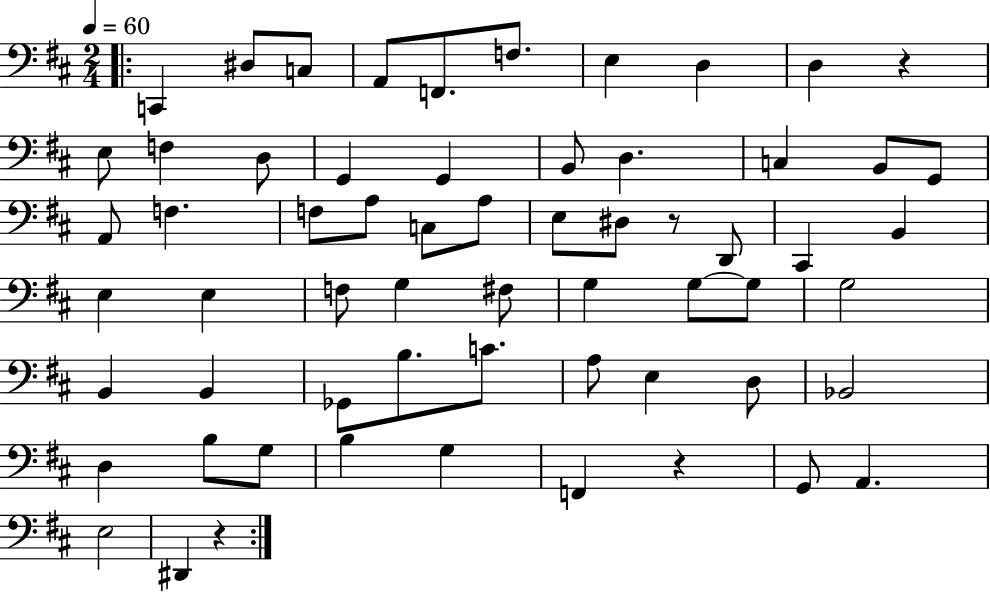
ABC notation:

X:1
T:
M:2/4
L:1/8
Q:1/4=60
K:D clef=bass
|: =C,,2 ^D, =C, | A,, =F,,3/2 =F,3/2 | E,2 D,2 | D,2 z2 |
E, =F,2 D, | G,,2 G,,2 | B,, D,3 | =C,2 B,, G,, |
A,, =F,3 | =F, A, =C, A, | E, ^D, z =D,, | C,,2 B,,2 |
E,2 E,2 | =F, G,2 ^F, | G,2 G,- G, | G,4 |
B,,2 B,,2 | _G,, B,3/2 =C3/2 | A, E,2 D, | _B,,4 |
D,2 B, G, | B,2 G,2 | =F,,2 z2 | G,, A,,3 |
E,4 | ^D,,2 z2 :|